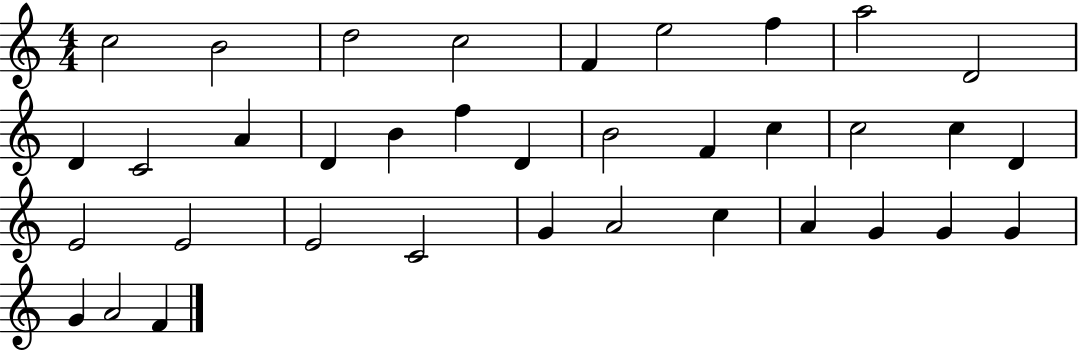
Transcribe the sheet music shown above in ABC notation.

X:1
T:
M:4/4
L:1/8
K:C
c4 B4 | d4 c4 | F2 e4 f2 | a4 D4 |
D2 C4 A2 | D2 B2 f2 D2 | B4 F2 c2 | c4 c2 D2 |
E4 E4 | E4 C4 | G2 A4 c2 | A2 G2 G2 G2 |
G2 A4 F2 |]